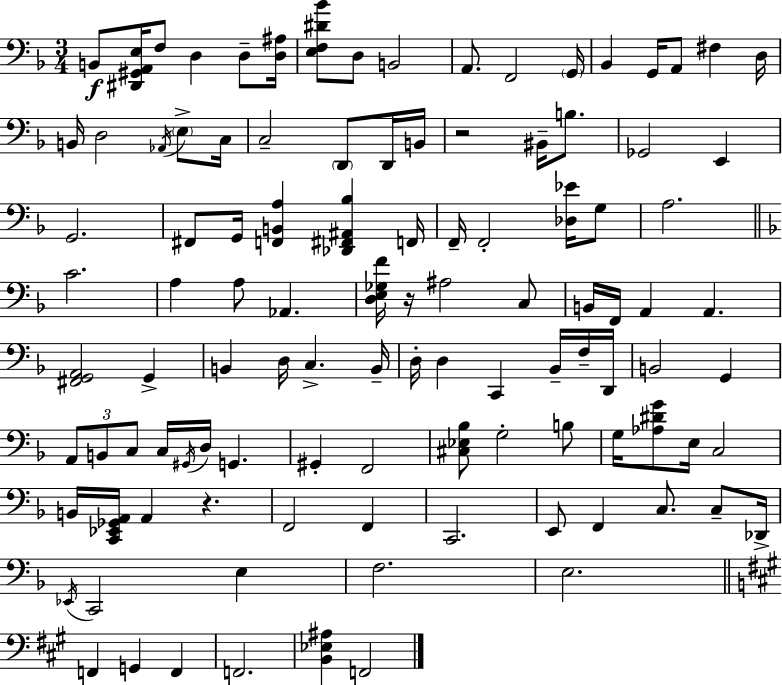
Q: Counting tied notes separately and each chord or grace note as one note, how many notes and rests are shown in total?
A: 107